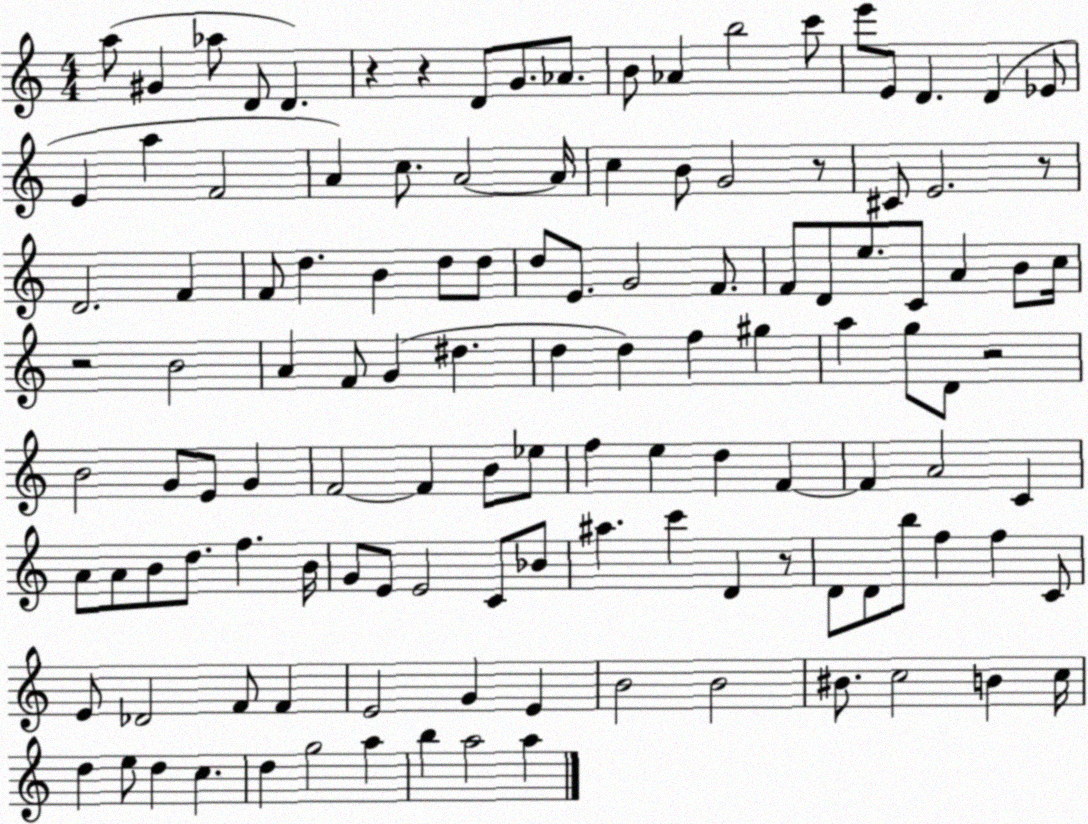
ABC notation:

X:1
T:
M:4/4
L:1/8
K:C
(a ^G2 _a D D3) | z2 z2 D G3/2 _A3/2 | B _A2 b4 c' | e' E D3 (D2 _E |
E2 a2 F4 | A2) c3/2 A4- A/2 | c2 B G4 z | ^C E6 z |
D6 F2 | F d3 B2 d d | d E3/2 G4 F3/2 | F D e3/2 C A2 B c/2 |
z4 B4 | A2 F (G2 ^d3 | d2 d2) f2 ^g2 | a2 g D z4 |
B4 G E G2 | F4- F2 B _e | f2 e2 d2 F2- | F2 A4 C2 |
A A B d3/2 f3 B/2 | G E E4 C _B | ^a3 c'2 D2 z | D D b f2 f2 C |
E _D4 F F2 | E4 G2 E2 | B4 B4 | ^B3/2 c4 =B2 c/2 |
d2 e d2 c3 | d2 g4 a2 | b2 a4 a2 |]